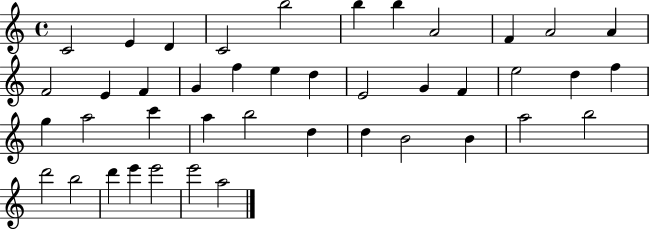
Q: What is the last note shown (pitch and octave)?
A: A5